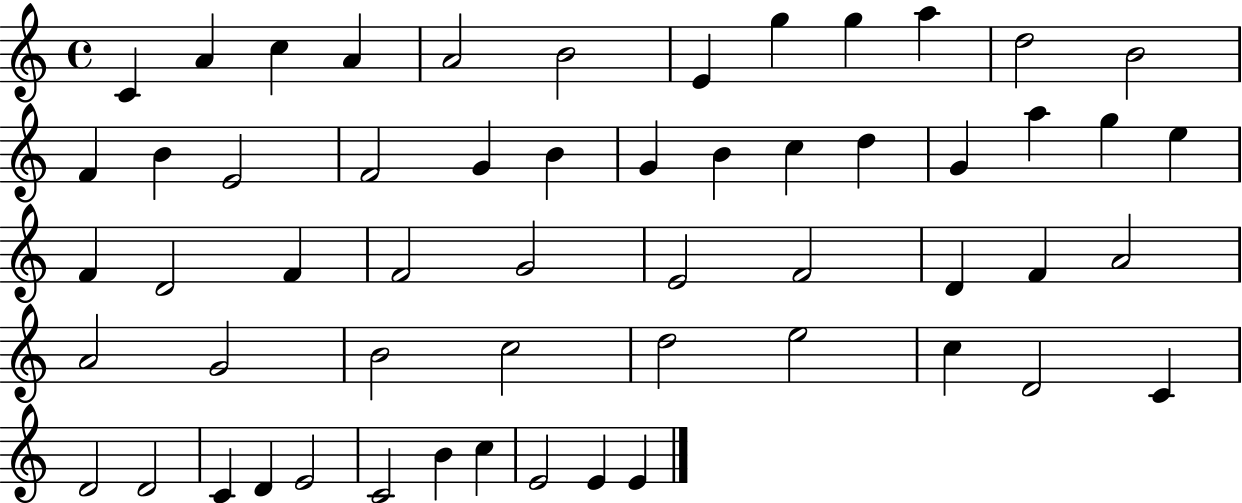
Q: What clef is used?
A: treble